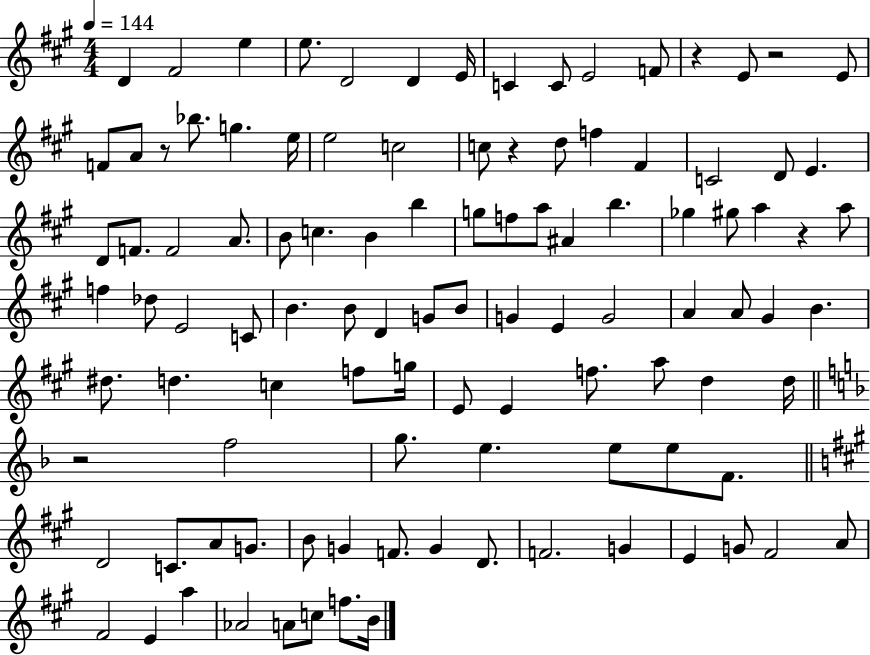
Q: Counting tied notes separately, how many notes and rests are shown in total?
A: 106